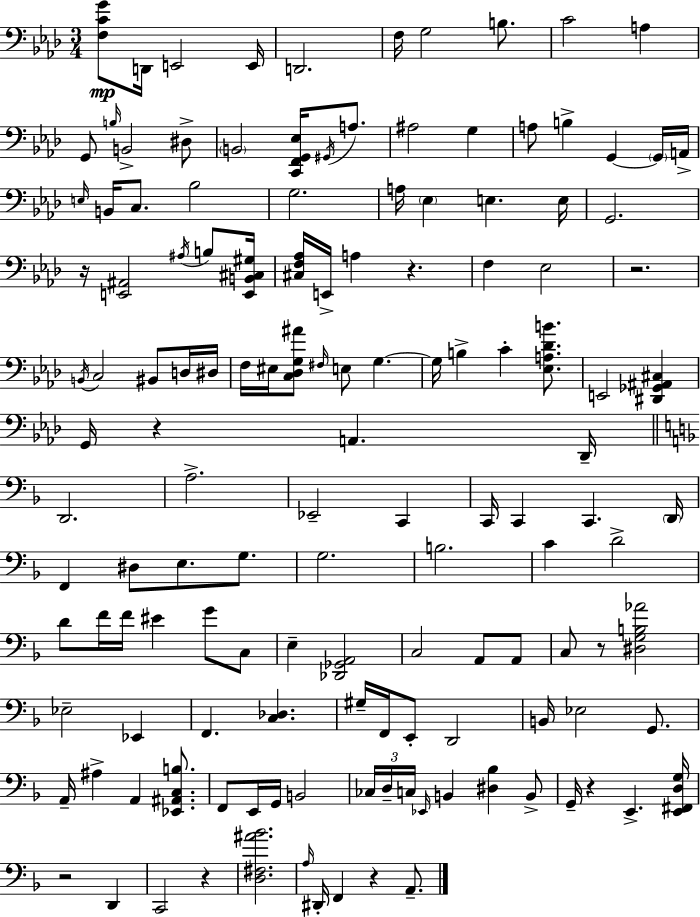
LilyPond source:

{
  \clef bass
  \numericTimeSignature
  \time 3/4
  \key f \minor
  <f c' g'>8\mp d,16 e,2 e,16 | d,2. | f16 g2 b8. | c'2 a4 | \break g,8 \grace { b16 } b,2-> dis8-> | \parenthesize b,2 <c, f, g, ees>16 \acciaccatura { gis,16 } a8. | ais2 g4 | a8 b4-> g,4~ \parenthesize g,16 a,16-> | \break \grace { e16 } b,16 c8. bes2 | g2. | a16 \parenthesize ees4 e4. e16 | g,2. | \break r16 <e, ais,>2 \acciaccatura { ais16 } b8 <e, b, cis gis>16 | <cis f aes>16 e,16-> a4 r4. | f4 ees2 | r2. | \break \acciaccatura { b,16 } c2 bis,8 d16 dis16 | f16 eis16 <c des g ais'>8 \grace { fis16 } e8 g4.~ | g16 b4-> c'4-. <ees a des' b'>8. | e,2 <dis, ges, ais, cis>4 | \break g,16 r4 a,4. des,16-- | \bar "||" \break \key f \major d,2. | a2.-> | ees,2-- c,4 | c,16 c,4 c,4. \parenthesize d,16 | \break f,4 dis8 e8. g8. | g2. | b2. | c'4 d'2-> | \break d'8 f'16 f'16 eis'4 g'8 c8 | e4-- <des, ges, a,>2 | c2 a,8 a,8 | c8 r8 <dis g b aes'>2 | \break ees2-- ees,4 | f,4. <c des>4. | gis16-- f,16 e,8-. d,2 | b,16 ees2 g,8. | \break a,16-- ais4-> a,4 <ees, ais, c b>8. | f,8 e,16 g,16 b,2 | \tuplet 3/2 { ces16 d16-- c16 } \grace { ees,16 } b,4 <dis bes>4 b,8-> | g,16-- r4 e,4.-> <e, fis, d g>16 | \break r2 d,4 | c,2 r4 | <d fis ais' bes'>2. | \grace { a16 } dis,16-. f,4 r4 a,8.-- | \break \bar "|."
}